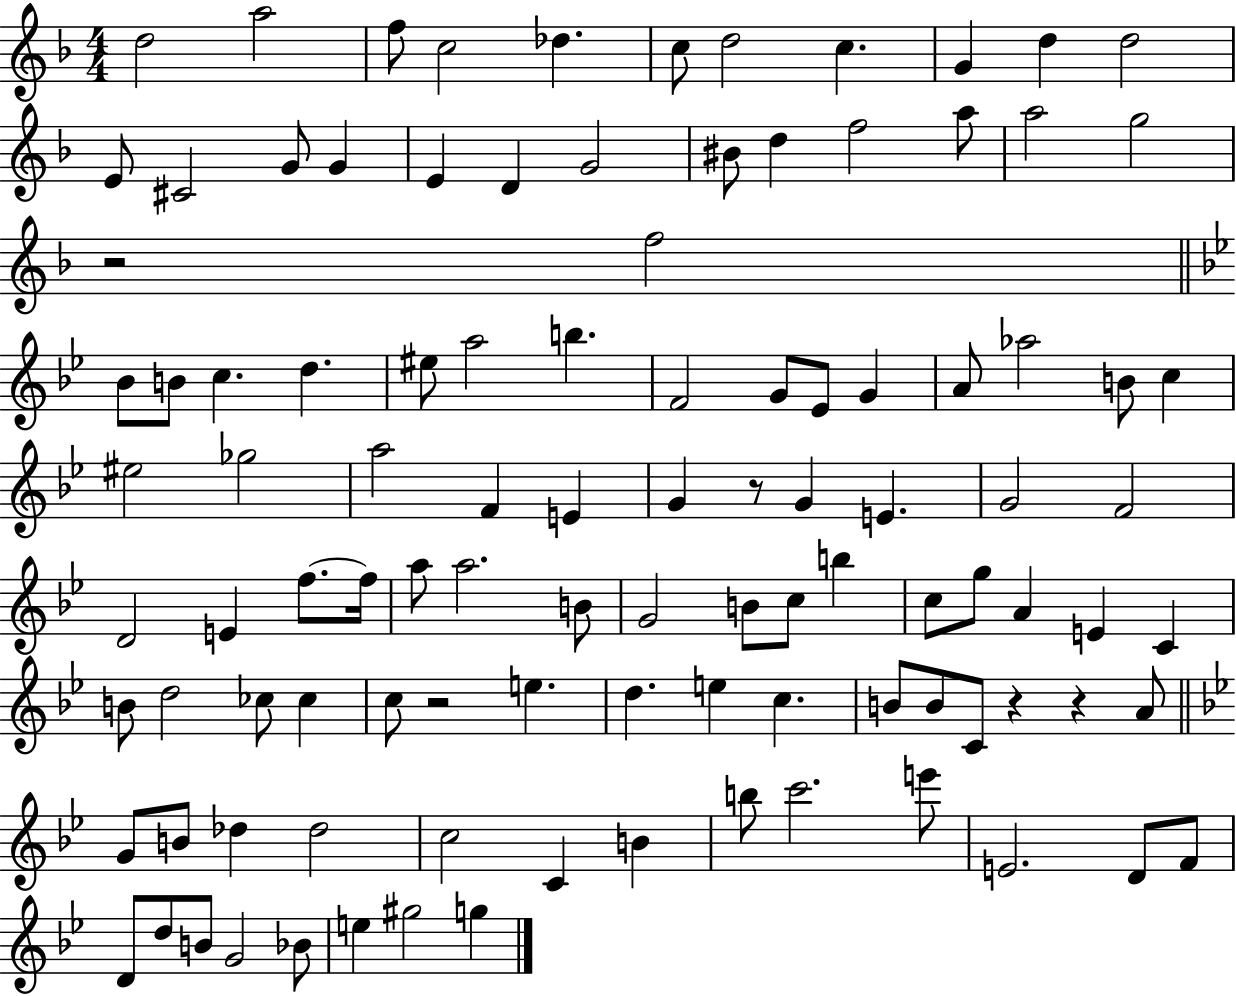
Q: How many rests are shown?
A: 5